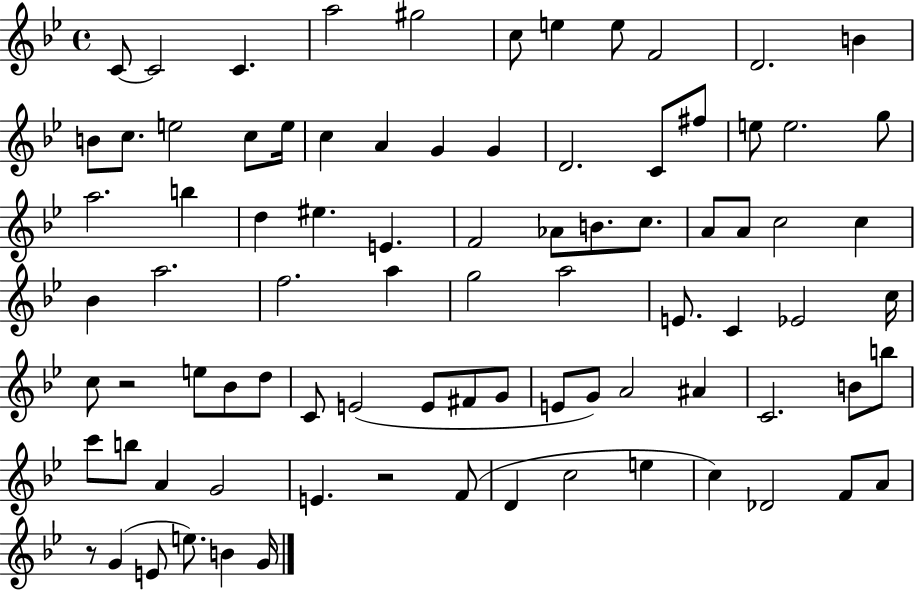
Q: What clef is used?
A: treble